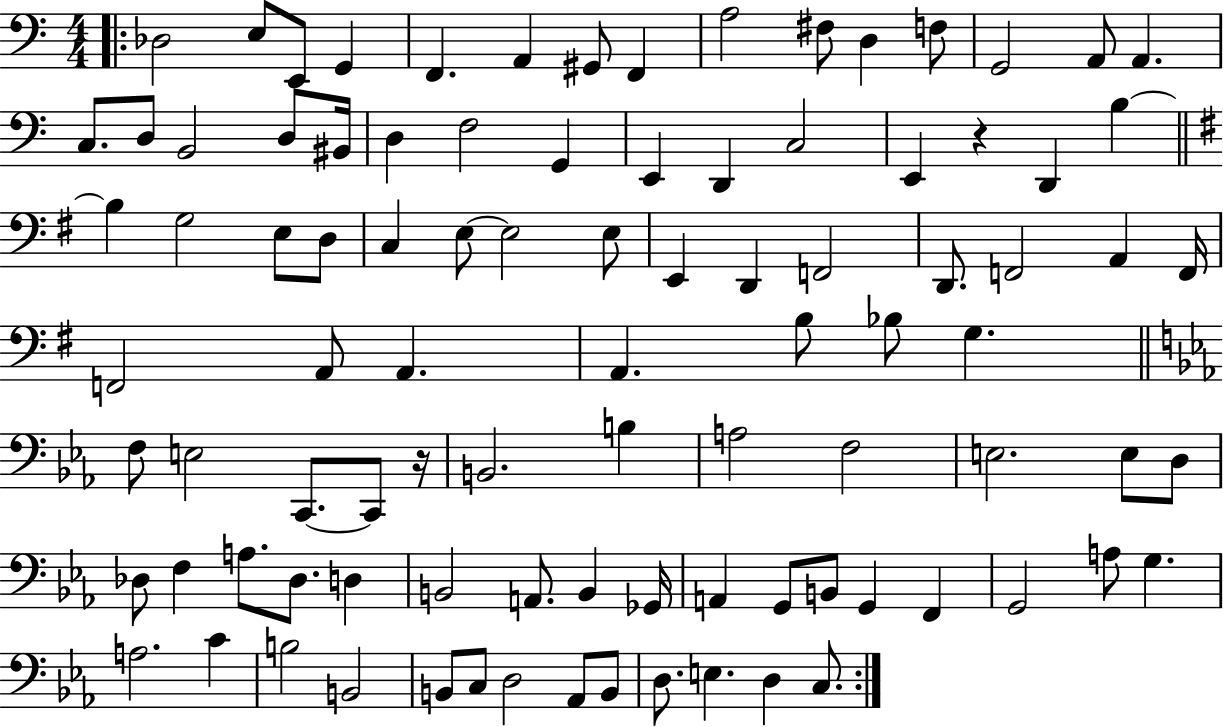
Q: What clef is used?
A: bass